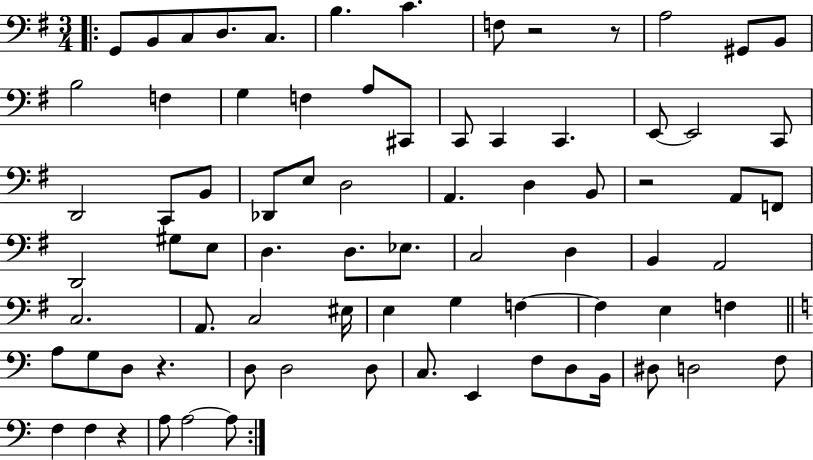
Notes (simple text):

G2/e B2/e C3/e D3/e. C3/e. B3/q. C4/q. F3/e R/h R/e A3/h G#2/e B2/e B3/h F3/q G3/q F3/q A3/e C#2/e C2/e C2/q C2/q. E2/e E2/h C2/e D2/h C2/e B2/e Db2/e E3/e D3/h A2/q. D3/q B2/e R/h A2/e F2/e D2/h G#3/e E3/e D3/q. D3/e. Eb3/e. C3/h D3/q B2/q A2/h C3/h. A2/e. C3/h E#3/s E3/q G3/q F3/q F3/q E3/q F3/q A3/e G3/e D3/e R/q. D3/e D3/h D3/e C3/e. E2/q F3/e D3/e B2/s D#3/e D3/h F3/e F3/q F3/q R/q A3/e A3/h A3/e